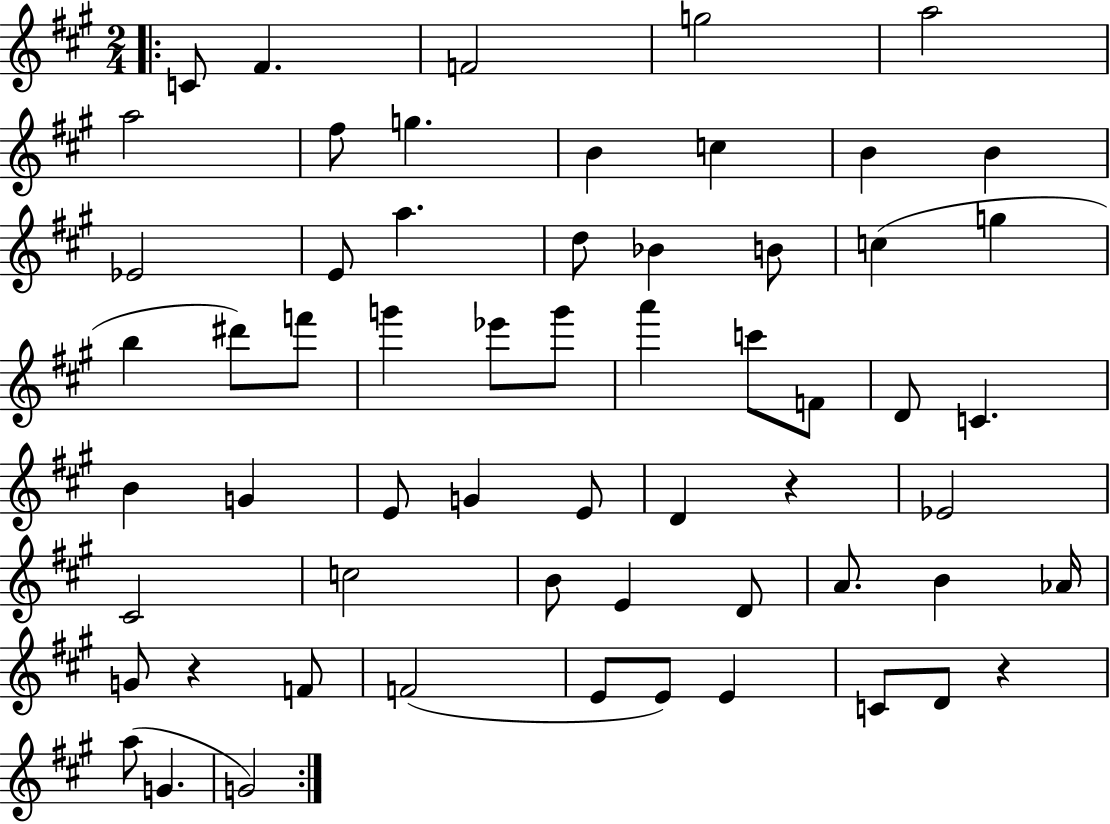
X:1
T:
M:2/4
L:1/8
K:A
|: =C F3 | =F4 | =g4 | a4 |
a4 | f =g3 | B2 =c2 | B2 B2 |
_E4 | E a3 | d _B2 =B | (=c2 =g2 |
b2 ^d') =f' | =g'2 _e' =g' | a'2 =c' =F | D =C3 |
B2 =G2 | E =G2 E | D2 z2 | _E4 |
C4 | =c4 | B E2 D | A3/2 B2 _A/2 |
=G z2 =F | (=F4 | E E) E2 | =C D z2 |
(a =G3 | =G4) :|